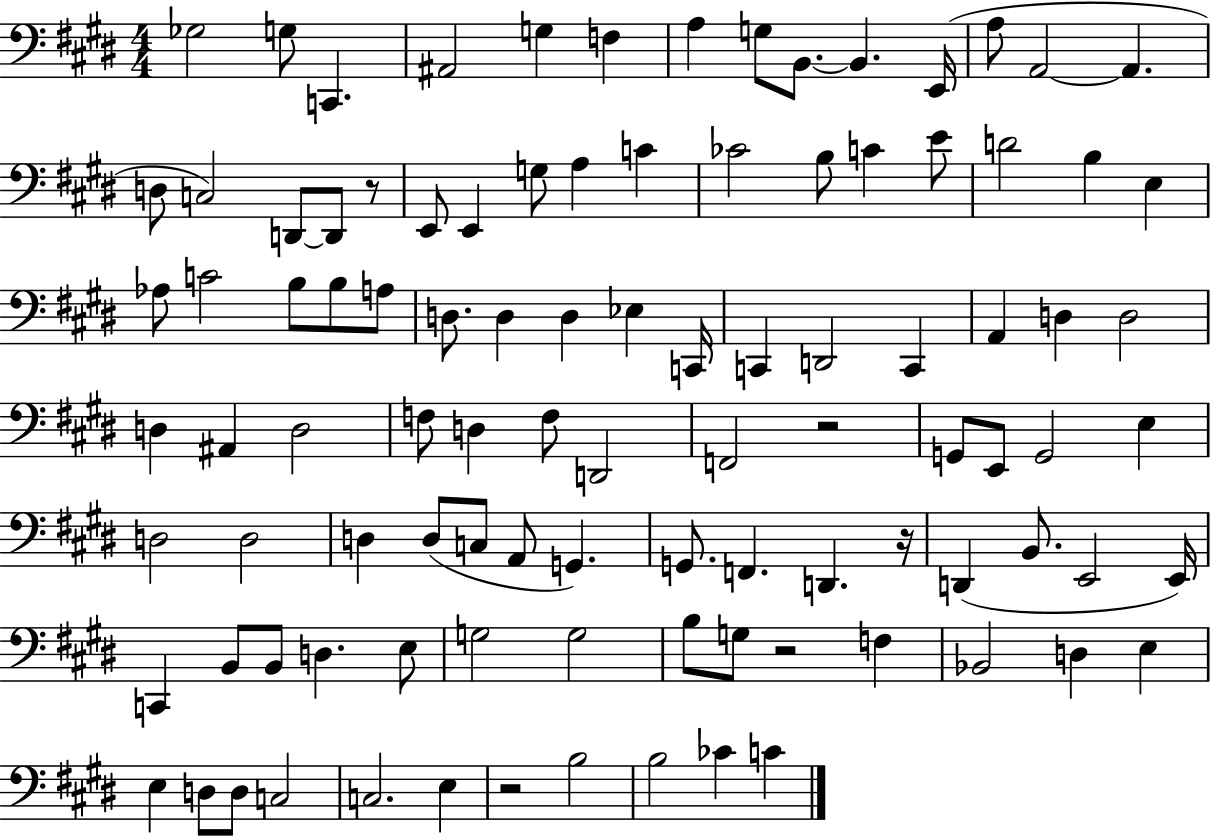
Gb3/h G3/e C2/q. A#2/h G3/q F3/q A3/q G3/e B2/e. B2/q. E2/s A3/e A2/h A2/q. D3/e C3/h D2/e D2/e R/e E2/e E2/q G3/e A3/q C4/q Cb4/h B3/e C4/q E4/e D4/h B3/q E3/q Ab3/e C4/h B3/e B3/e A3/e D3/e. D3/q D3/q Eb3/q C2/s C2/q D2/h C2/q A2/q D3/q D3/h D3/q A#2/q D3/h F3/e D3/q F3/e D2/h F2/h R/h G2/e E2/e G2/h E3/q D3/h D3/h D3/q D3/e C3/e A2/e G2/q. G2/e. F2/q. D2/q. R/s D2/q B2/e. E2/h E2/s C2/q B2/e B2/e D3/q. E3/e G3/h G3/h B3/e G3/e R/h F3/q Bb2/h D3/q E3/q E3/q D3/e D3/e C3/h C3/h. E3/q R/h B3/h B3/h Cb4/q C4/q